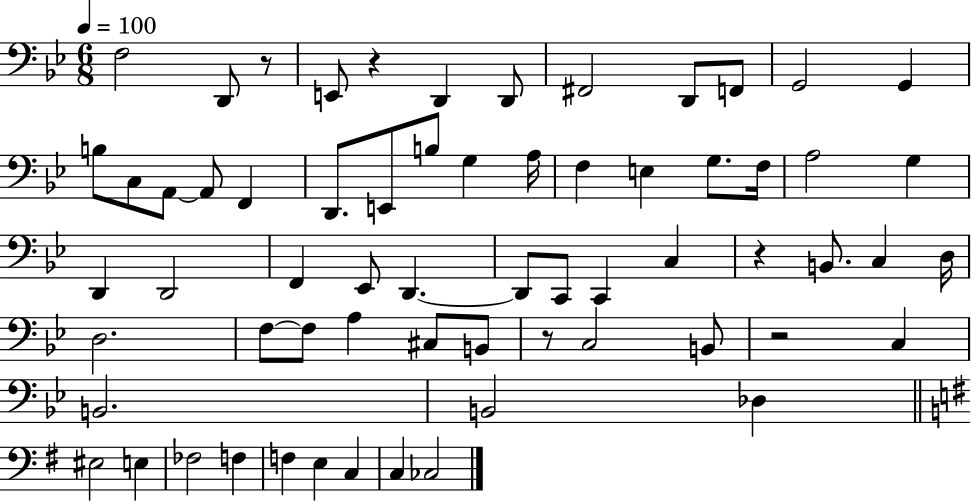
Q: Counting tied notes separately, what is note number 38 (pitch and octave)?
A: D3